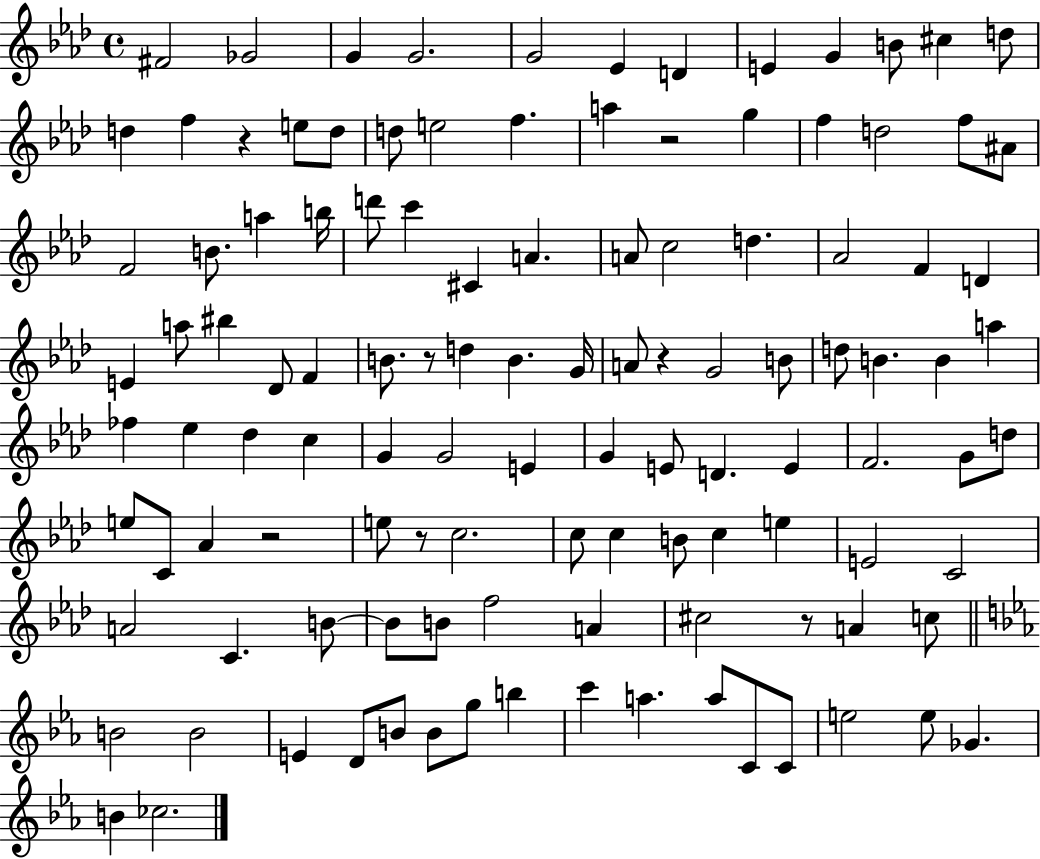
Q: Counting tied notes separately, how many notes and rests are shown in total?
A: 116